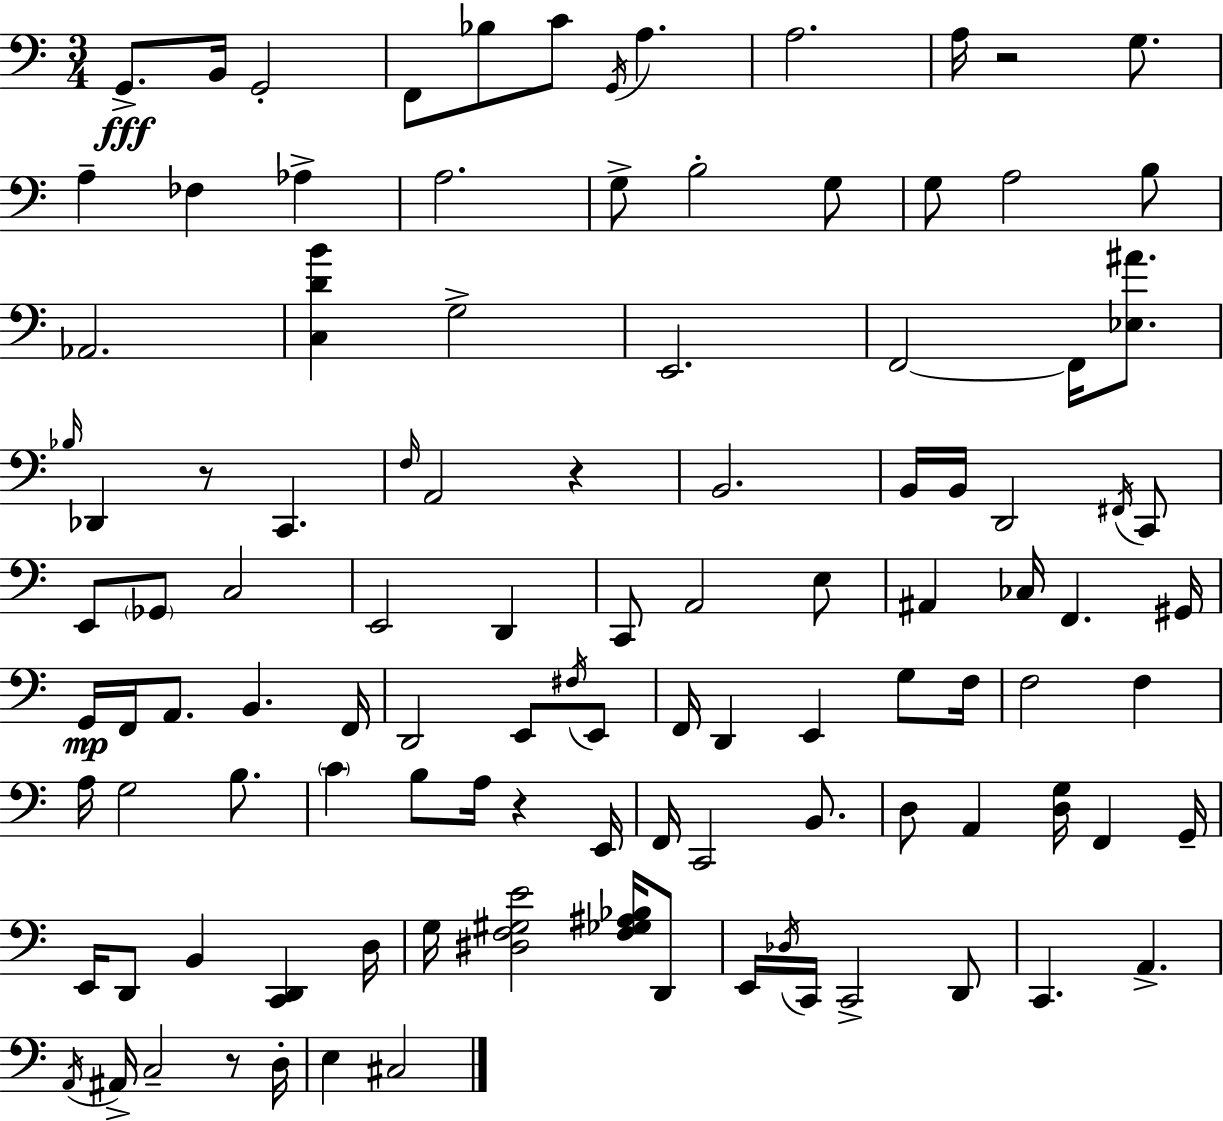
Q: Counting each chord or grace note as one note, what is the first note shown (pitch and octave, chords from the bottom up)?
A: G2